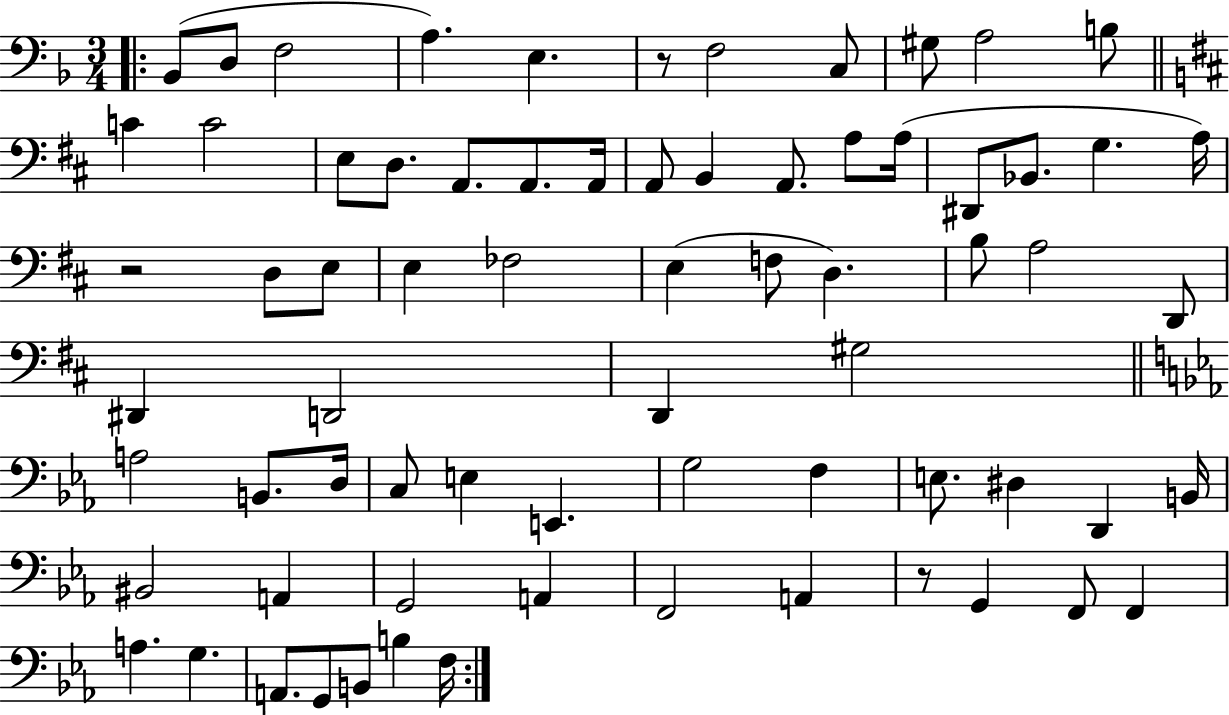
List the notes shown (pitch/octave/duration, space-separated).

Bb2/e D3/e F3/h A3/q. E3/q. R/e F3/h C3/e G#3/e A3/h B3/e C4/q C4/h E3/e D3/e. A2/e. A2/e. A2/s A2/e B2/q A2/e. A3/e A3/s D#2/e Bb2/e. G3/q. A3/s R/h D3/e E3/e E3/q Fb3/h E3/q F3/e D3/q. B3/e A3/h D2/e D#2/q D2/h D2/q G#3/h A3/h B2/e. D3/s C3/e E3/q E2/q. G3/h F3/q E3/e. D#3/q D2/q B2/s B#2/h A2/q G2/h A2/q F2/h A2/q R/e G2/q F2/e F2/q A3/q. G3/q. A2/e. G2/e B2/e B3/q F3/s